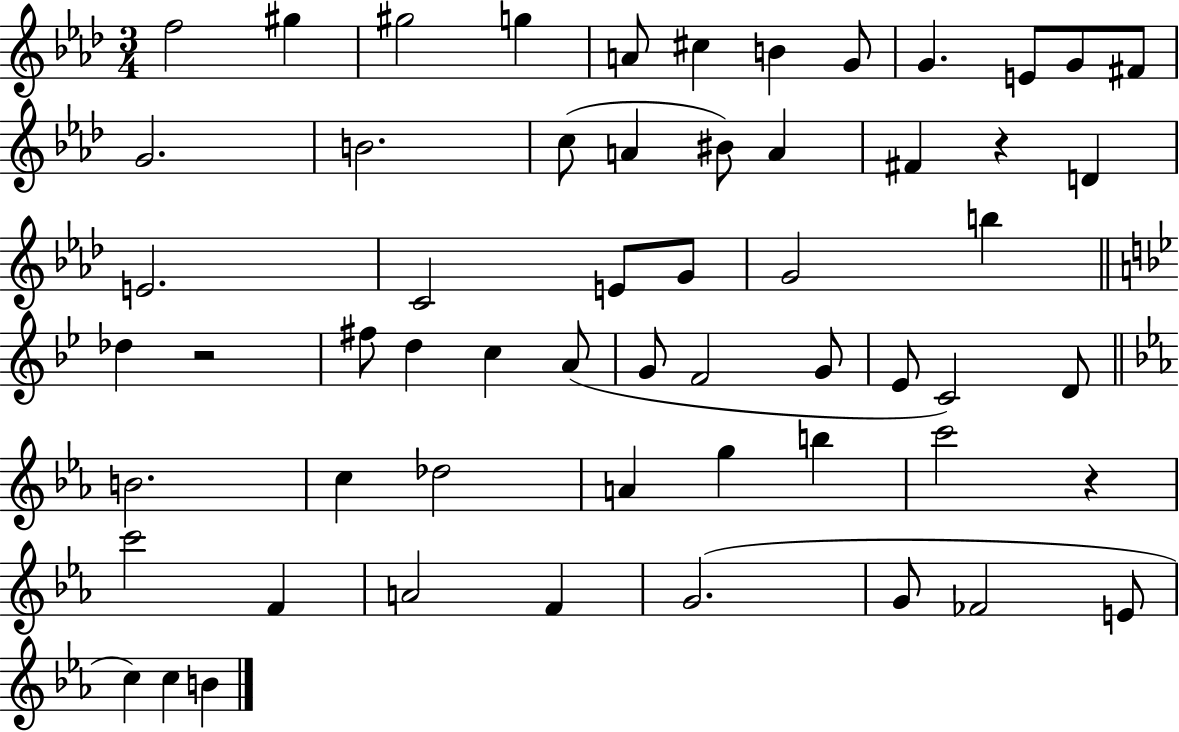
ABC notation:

X:1
T:
M:3/4
L:1/8
K:Ab
f4 ^g2 | ^g4 =g2 | =A ^c2 =B2 G | G3 =E G ^F |
G6 | =B6 | (c =A2 ^B) =A2 | ^F2 z2 =D2 |
=E6 | C4 =E G | G4 =b2 ||
K:Gm
_d2 z4 | ^f d2 c2 (A | G F4 G | E C4) D ||
K:Cm
=B6 | c2 _d4 | =A2 g2 =b2 | c'4 z2 |
c'4 F2 | =A4 F2 | (G6 | G _F4 =E |
c2) c2 =B2 |]